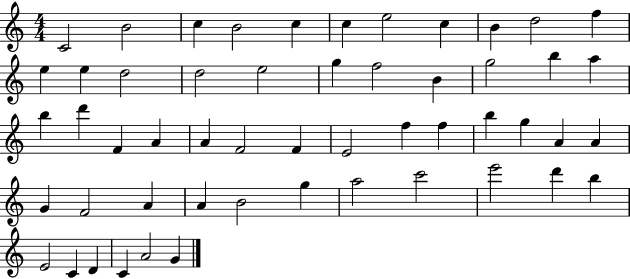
{
  \clef treble
  \numericTimeSignature
  \time 4/4
  \key c \major
  c'2 b'2 | c''4 b'2 c''4 | c''4 e''2 c''4 | b'4 d''2 f''4 | \break e''4 e''4 d''2 | d''2 e''2 | g''4 f''2 b'4 | g''2 b''4 a''4 | \break b''4 d'''4 f'4 a'4 | a'4 f'2 f'4 | e'2 f''4 f''4 | b''4 g''4 a'4 a'4 | \break g'4 f'2 a'4 | a'4 b'2 g''4 | a''2 c'''2 | e'''2 d'''4 b''4 | \break e'2 c'4 d'4 | c'4 a'2 g'4 | \bar "|."
}